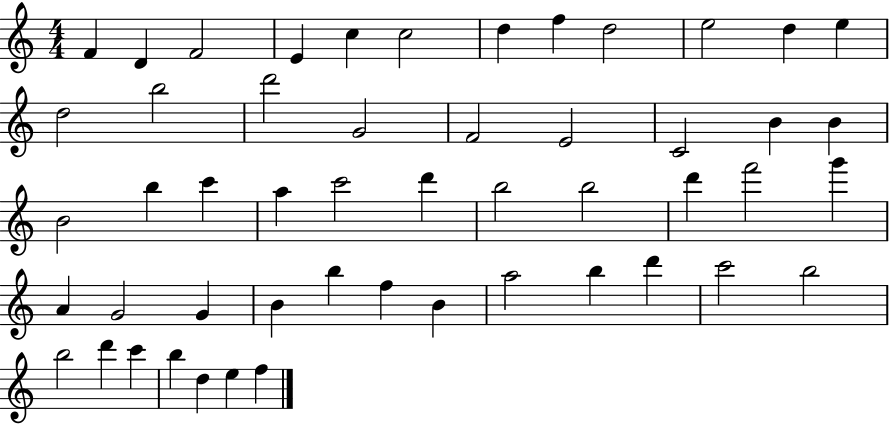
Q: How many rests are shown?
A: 0